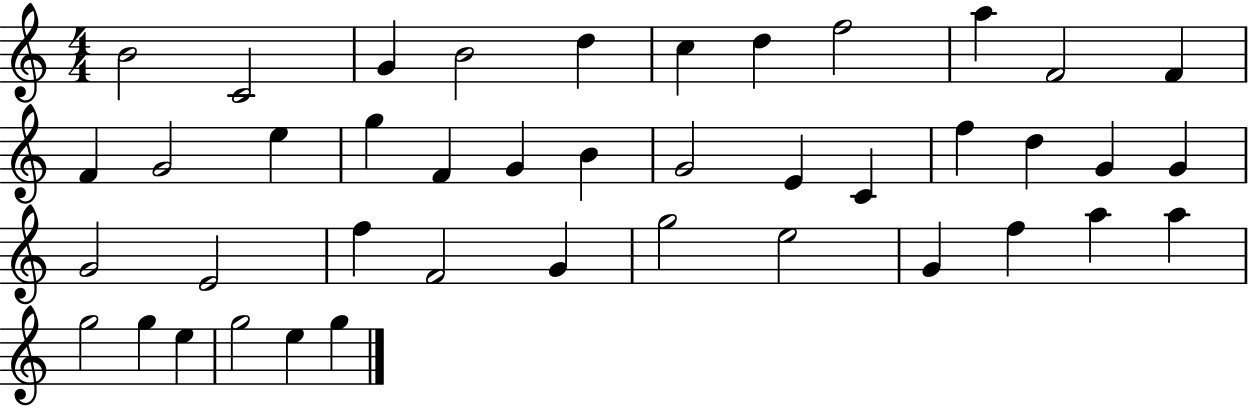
{
  \clef treble
  \numericTimeSignature
  \time 4/4
  \key c \major
  b'2 c'2 | g'4 b'2 d''4 | c''4 d''4 f''2 | a''4 f'2 f'4 | \break f'4 g'2 e''4 | g''4 f'4 g'4 b'4 | g'2 e'4 c'4 | f''4 d''4 g'4 g'4 | \break g'2 e'2 | f''4 f'2 g'4 | g''2 e''2 | g'4 f''4 a''4 a''4 | \break g''2 g''4 e''4 | g''2 e''4 g''4 | \bar "|."
}